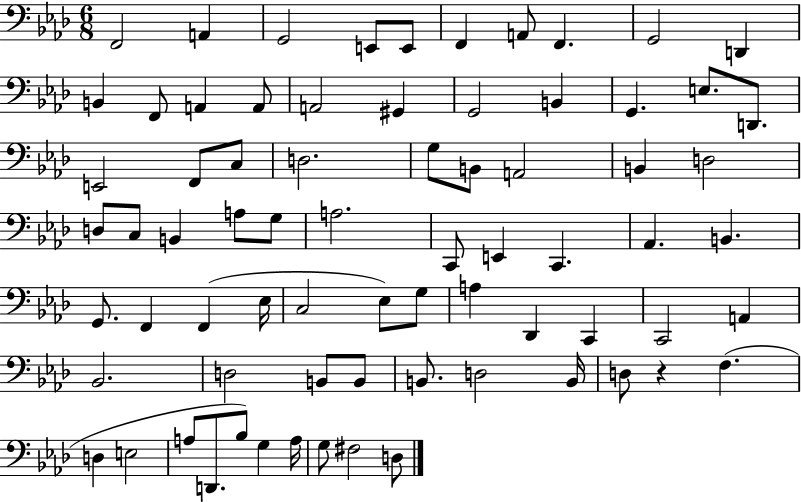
X:1
T:
M:6/8
L:1/8
K:Ab clef=bass
F,,4 =A,,2 | G,,4 =E,, =E,, | F,,2 =A,, F,,3 | G,,4 =D,,2 |
=B,,2 F,, =A,,2 =A,, | =A,,4 ^G,,2 | G,,4 =B,,2 | G,,3 =E,3/2 =D,,3/2 |
=E,,4 F,, C, | =D,6 | G, =B,, =A,,4 | =B,,2 =D,4 |
=D, C, =B,,2 =A, G, | =A,6 | C,, =E,,2 C,,3 | A,,3 =B,,3 |
G,,3/2 F,,2 (F,,2 E,/2 | C,4 E,) G, | =A,2 D,,2 C,,2 | C,,4 =A,,2 |
B,,6 | =D,4 =B,, =B,, | =B,,3/2 =D,4 =B,,/2 | =D, z2 (F,3 |
=D,2 =E,4 | =A, =D,,3/2 B,) G,2 =A,/2 | G, ^F,4 =D, |]